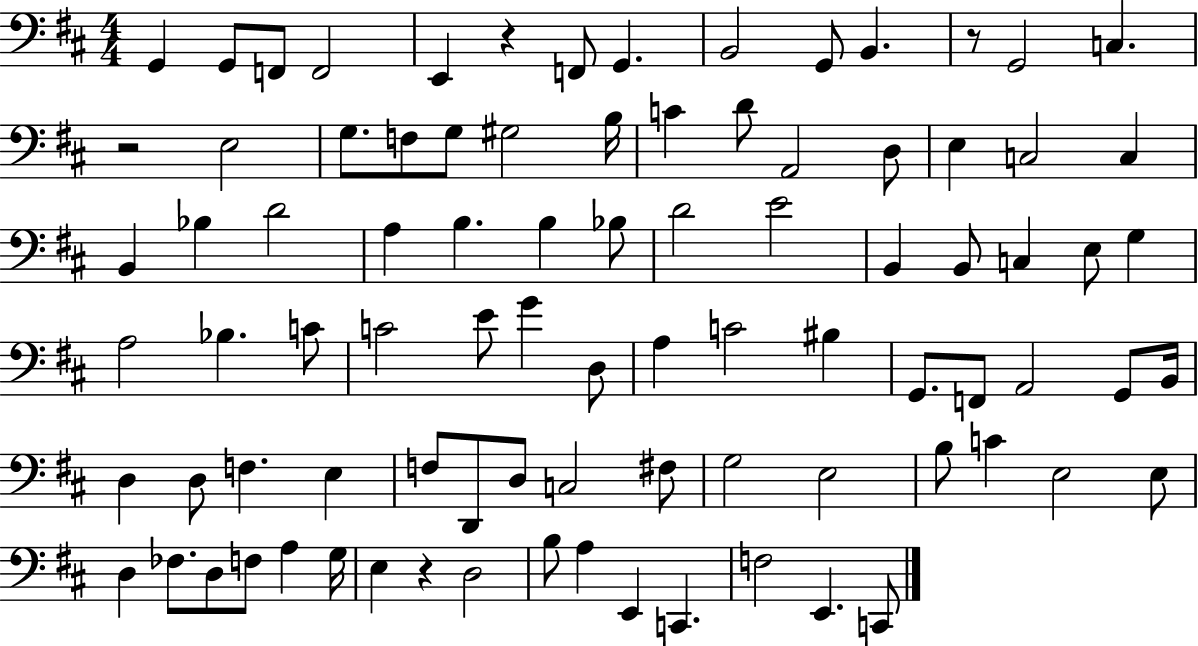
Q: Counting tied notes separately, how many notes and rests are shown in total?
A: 88